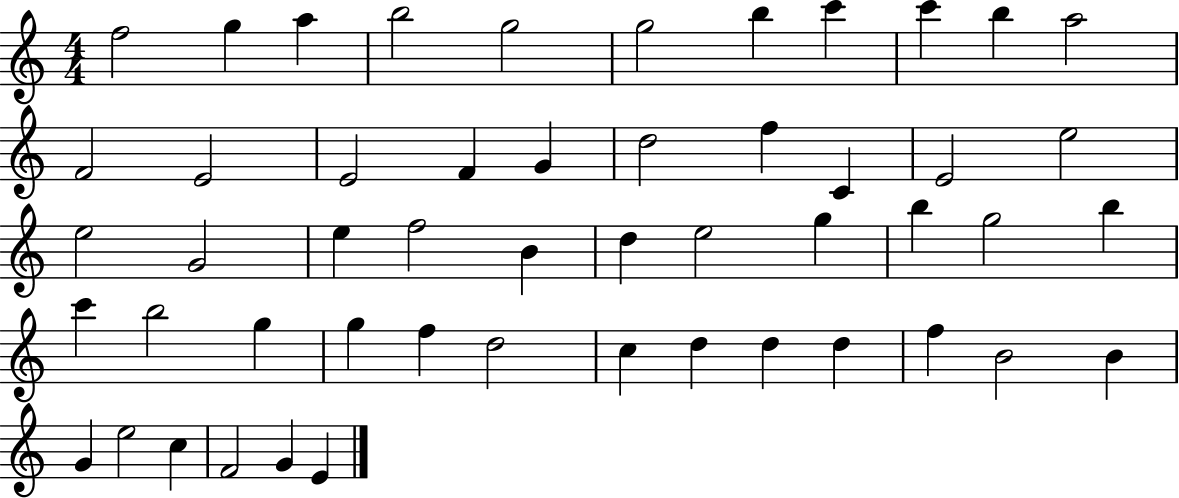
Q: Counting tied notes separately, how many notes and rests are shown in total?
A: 51